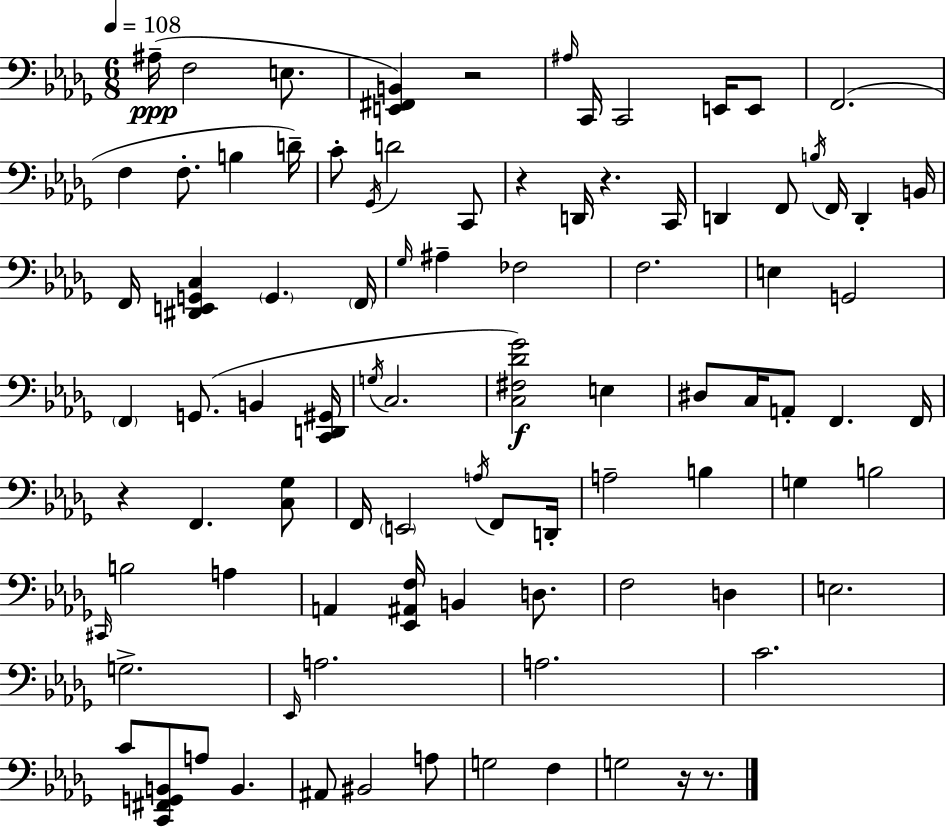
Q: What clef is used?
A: bass